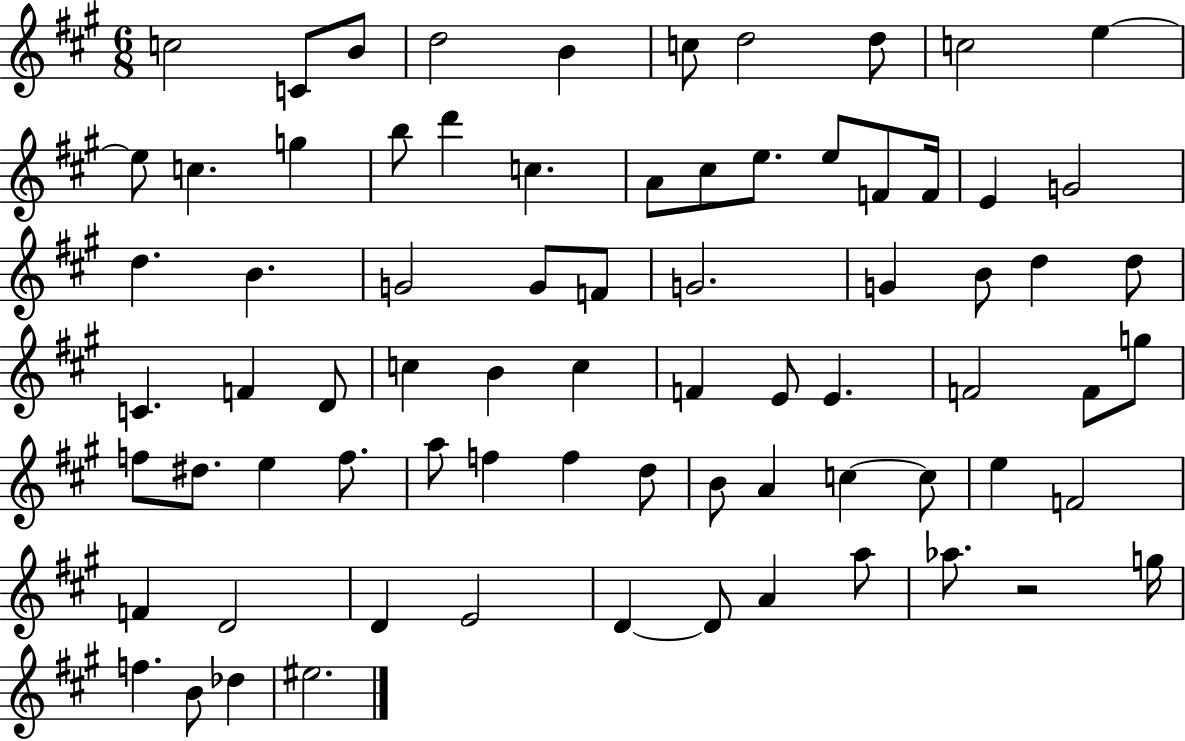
X:1
T:
M:6/8
L:1/8
K:A
=c4 =C B | d4 B2 | =c d4 d | =c4 e2- |
e =c3 =g2 | b d'2 =c3 | A c e3/2 e =F =F/2 | E2 =G4 |
d3 B3 | =G4 =G =F | =G6 | =G2 B d2 d |
=C3 =F2 D | =c2 B2 =c2 | =F2 E E3 | =F4 =F =g |
=f ^d3/2 e2 =f3/2 | a =f2 =f2 d | B A2 =c2- =c | e2 =F4 |
=F2 D4 | D2 E4 | D2- D A2 a | _a3/2 z4 =g/2 |
=f3 B _d2 | ^e6 |]